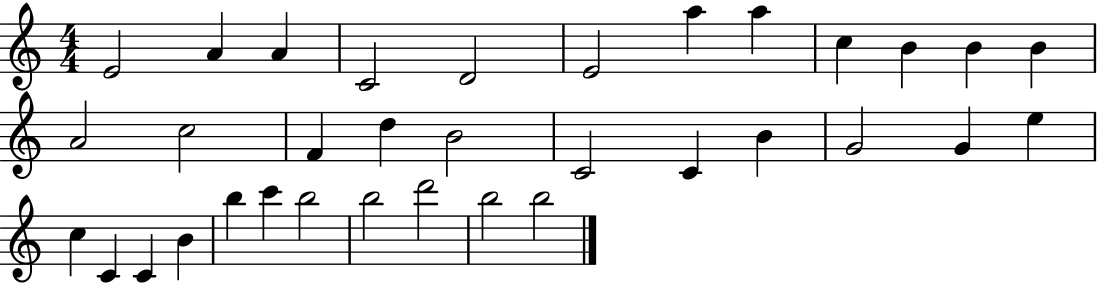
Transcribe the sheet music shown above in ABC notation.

X:1
T:
M:4/4
L:1/8
K:C
E4 A2 A2 | C4 D4 | E4 a2 a2 | c2 B2 B2 B2 |
A4 c4 | F2 d2 B4 | C4 C2 B2 | G4 G2 e2 |
c2 C2 C2 B2 | b2 c'2 b4 | b4 d'4 | b4 b4 |]